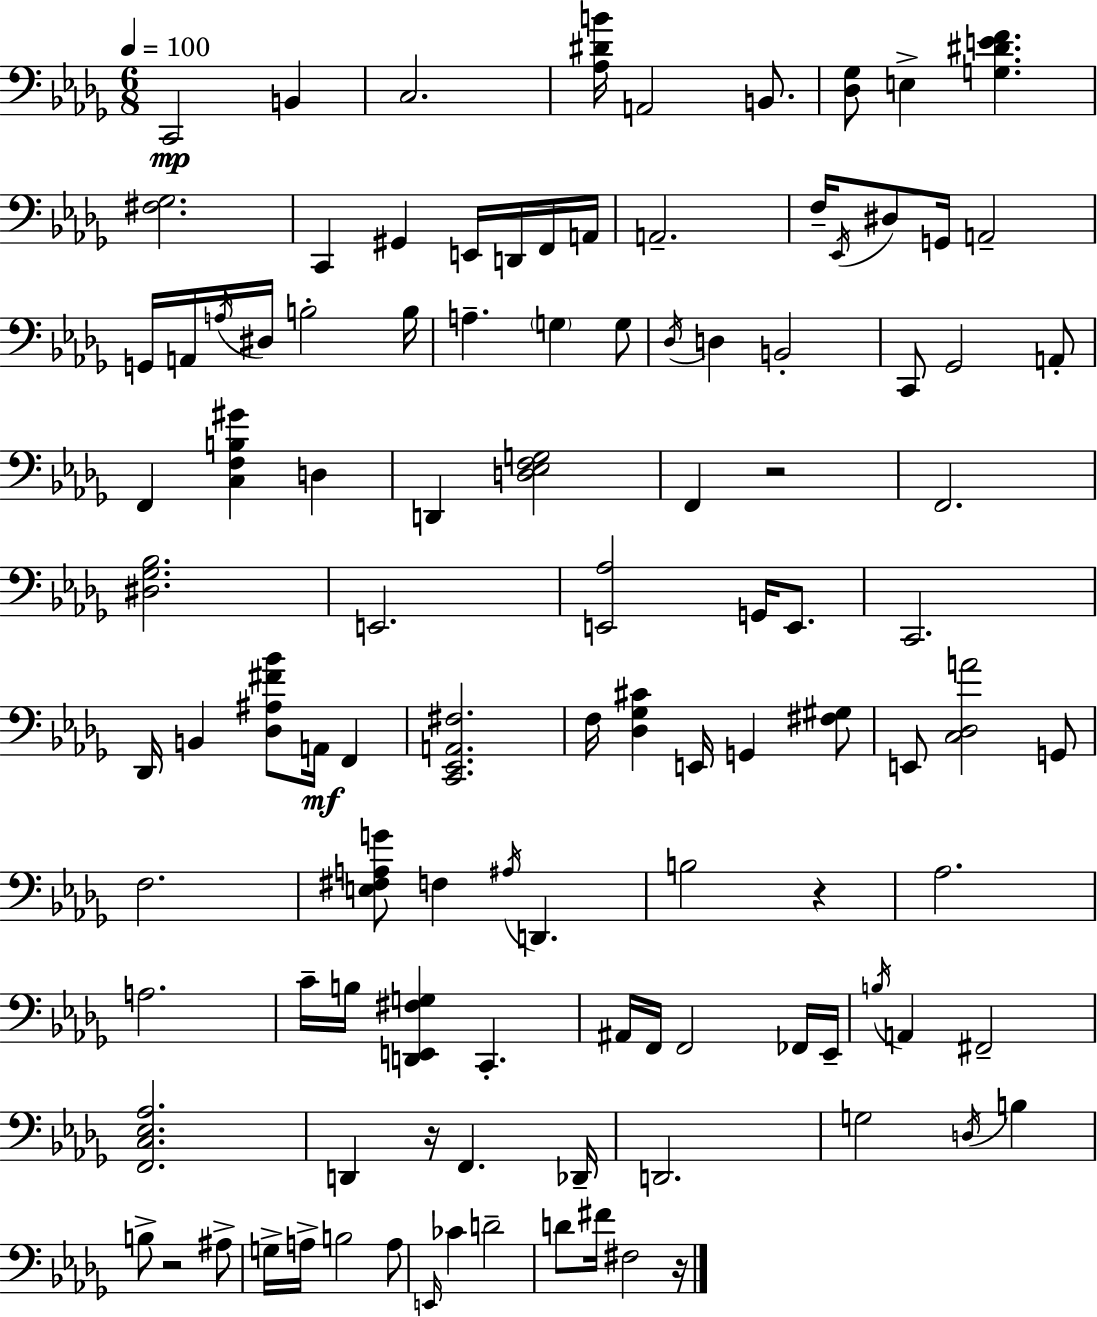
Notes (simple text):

C2/h B2/q C3/h. [Ab3,D#4,B4]/s A2/h B2/e. [Db3,Gb3]/e E3/q [G3,D#4,E4,F4]/q. [F#3,Gb3]/h. C2/q G#2/q E2/s D2/s F2/s A2/s A2/h. F3/s {Eb2/s} D#3/e G2/s A2/h G2/s A2/s {A3/s} D#3/s B3/h B3/s A3/q. G3/q G3/e {Db3/s} D3/q B2/h C2/e Gb2/h A2/e F2/q [C3,F3,B3,G#4]/q D3/q D2/q [D3,Eb3,F3,G3]/h F2/q R/h F2/h. [D#3,Gb3,Bb3]/h. E2/h. [E2,Ab3]/h G2/s E2/e. C2/h. Db2/s B2/q [Db3,A#3,F#4,Bb4]/e A2/s F2/q [C2,Eb2,A2,F#3]/h. F3/s [Db3,Gb3,C#4]/q E2/s G2/q [F#3,G#3]/e E2/e [C3,Db3,A4]/h G2/e F3/h. [E3,F#3,A3,G4]/e F3/q {A#3/s} D2/q. B3/h R/q Ab3/h. A3/h. C4/s B3/s [D2,E2,F#3,G3]/q C2/q. A#2/s F2/s F2/h Fb2/s Eb2/s {B3/s} A2/q F#2/h [F2,C3,Eb3,Ab3]/h. D2/q R/s F2/q. Db2/s D2/h. G3/h {D3/s} B3/q B3/e R/h A#3/e G3/s A3/s B3/h A3/e {E2/s} Cb4/q D4/h D4/e F#4/s F#3/h R/s